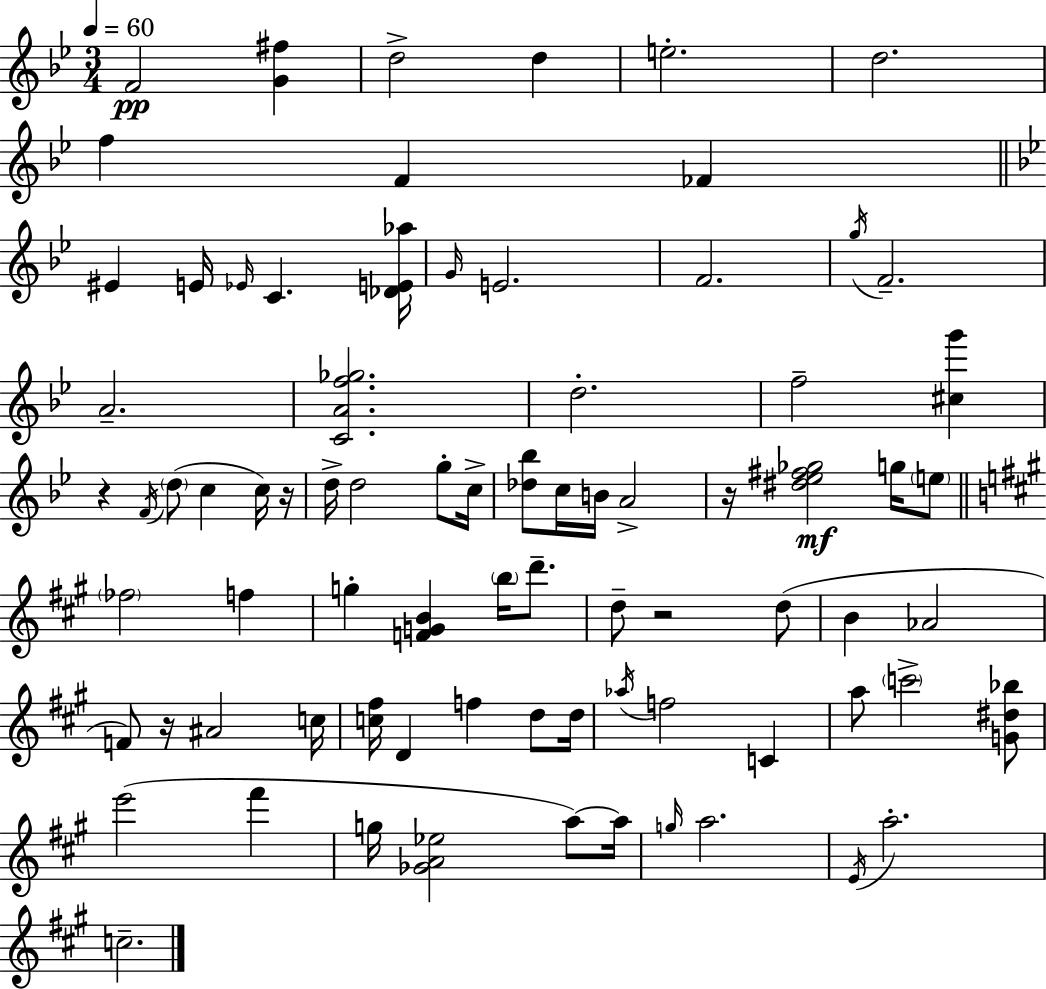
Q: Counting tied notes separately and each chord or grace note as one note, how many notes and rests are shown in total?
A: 79